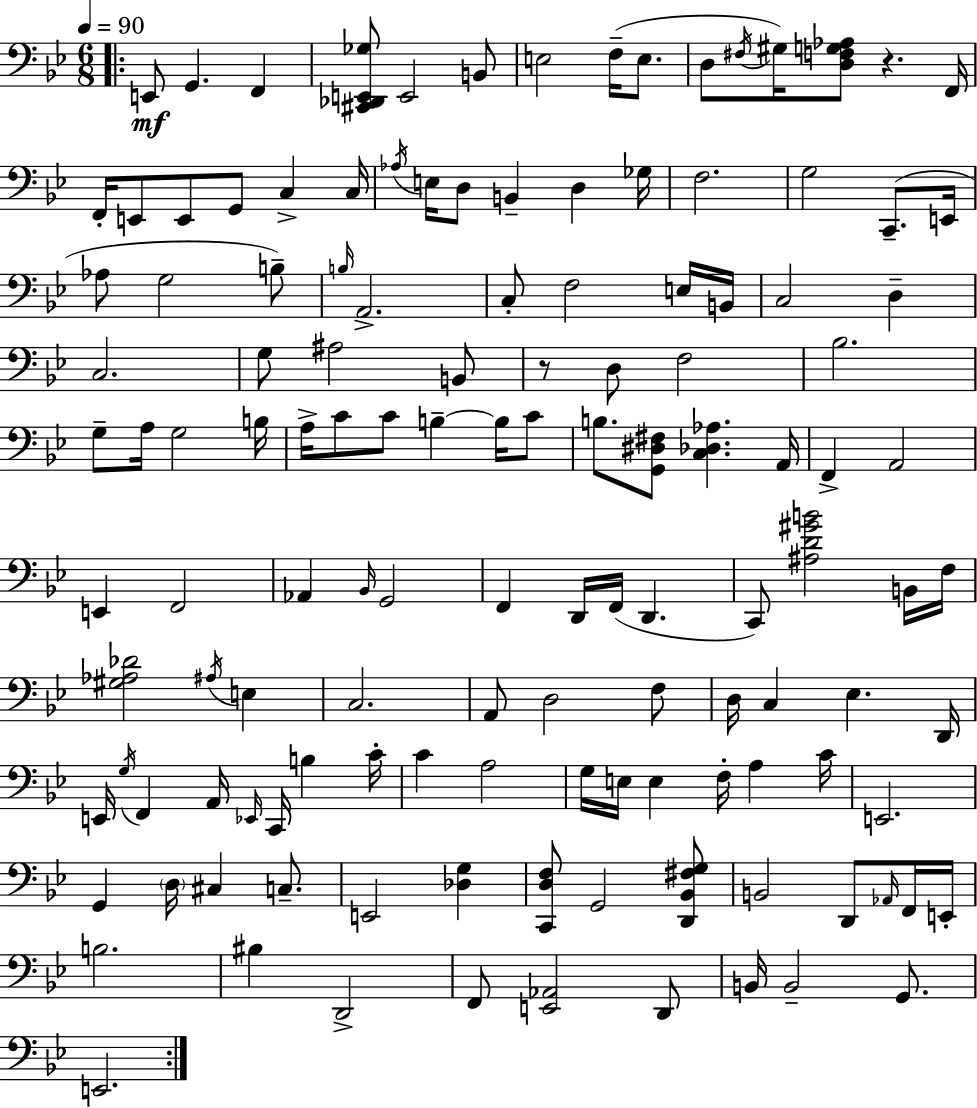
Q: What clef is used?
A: bass